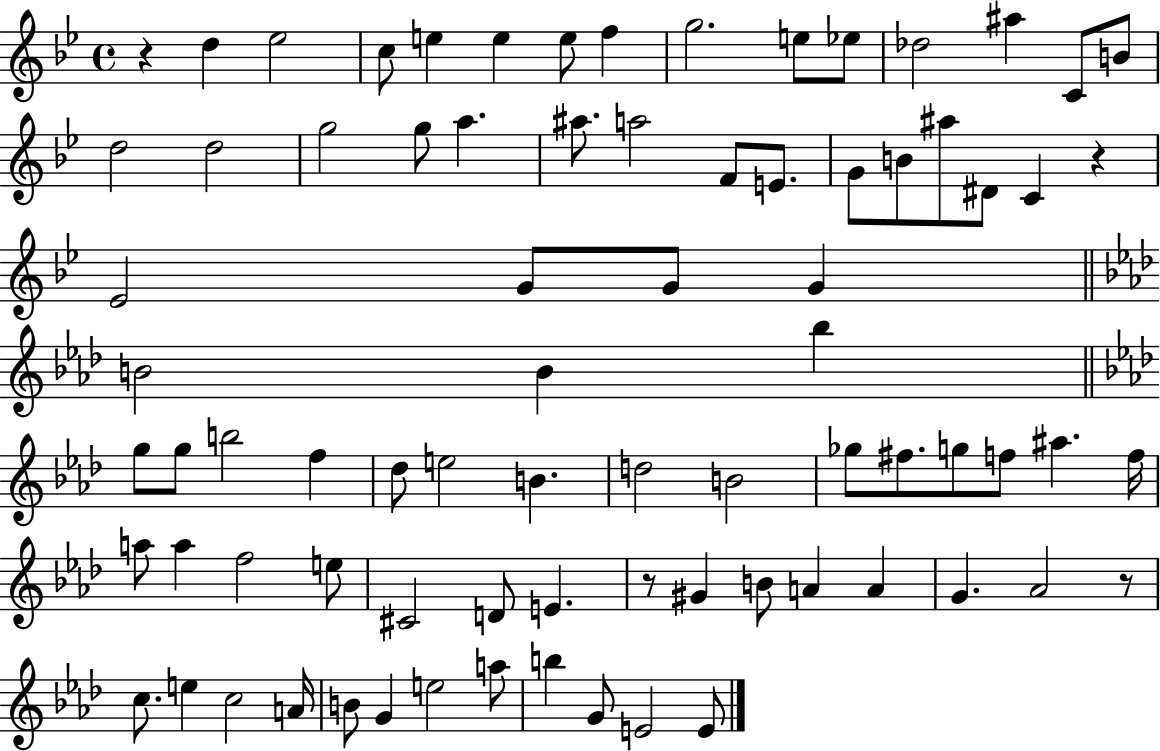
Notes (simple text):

R/q D5/q Eb5/h C5/e E5/q E5/q E5/e F5/q G5/h. E5/e Eb5/e Db5/h A#5/q C4/e B4/e D5/h D5/h G5/h G5/e A5/q. A#5/e. A5/h F4/e E4/e. G4/e B4/e A#5/e D#4/e C4/q R/q Eb4/h G4/e G4/e G4/q B4/h B4/q Bb5/q G5/e G5/e B5/h F5/q Db5/e E5/h B4/q. D5/h B4/h Gb5/e F#5/e. G5/e F5/e A#5/q. F5/s A5/e A5/q F5/h E5/e C#4/h D4/e E4/q. R/e G#4/q B4/e A4/q A4/q G4/q. Ab4/h R/e C5/e. E5/q C5/h A4/s B4/e G4/q E5/h A5/e B5/q G4/e E4/h E4/e